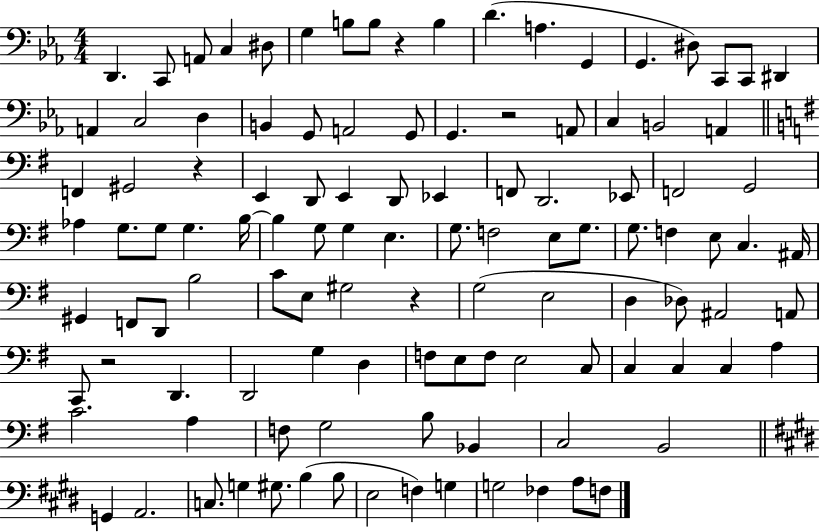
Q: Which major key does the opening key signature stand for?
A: Eb major